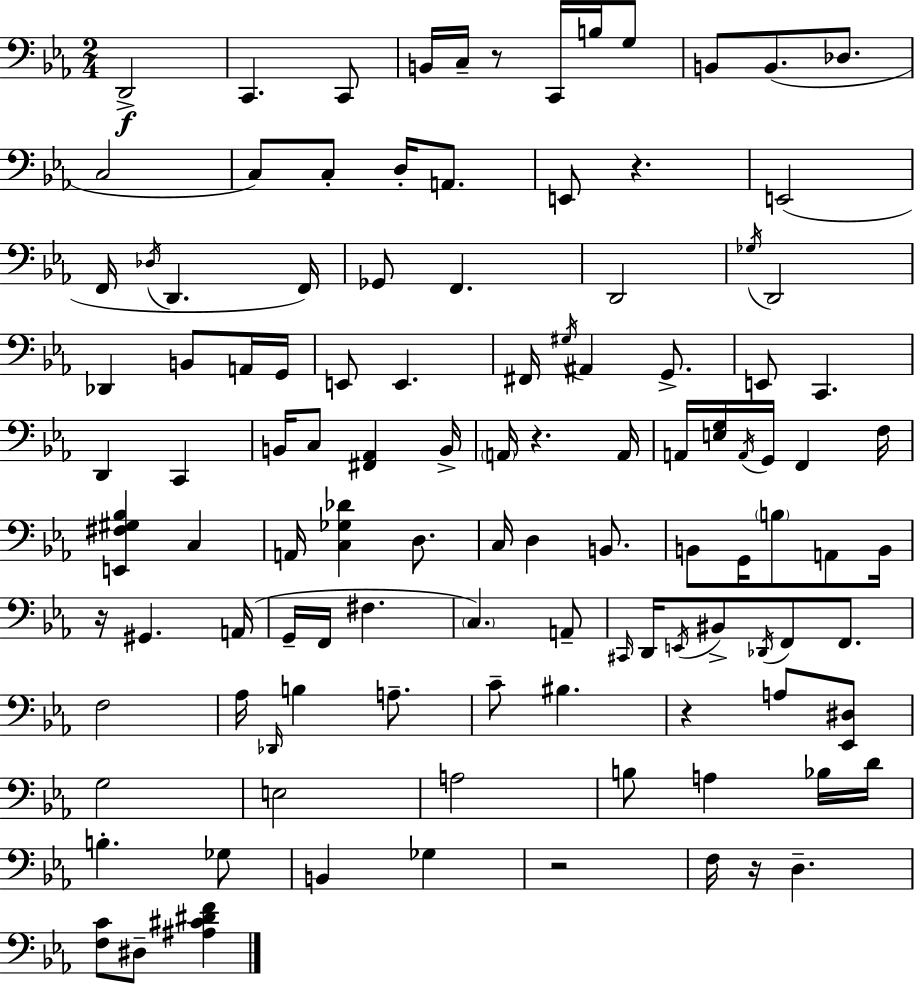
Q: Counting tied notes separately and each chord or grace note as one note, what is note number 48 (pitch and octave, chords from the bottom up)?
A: A2